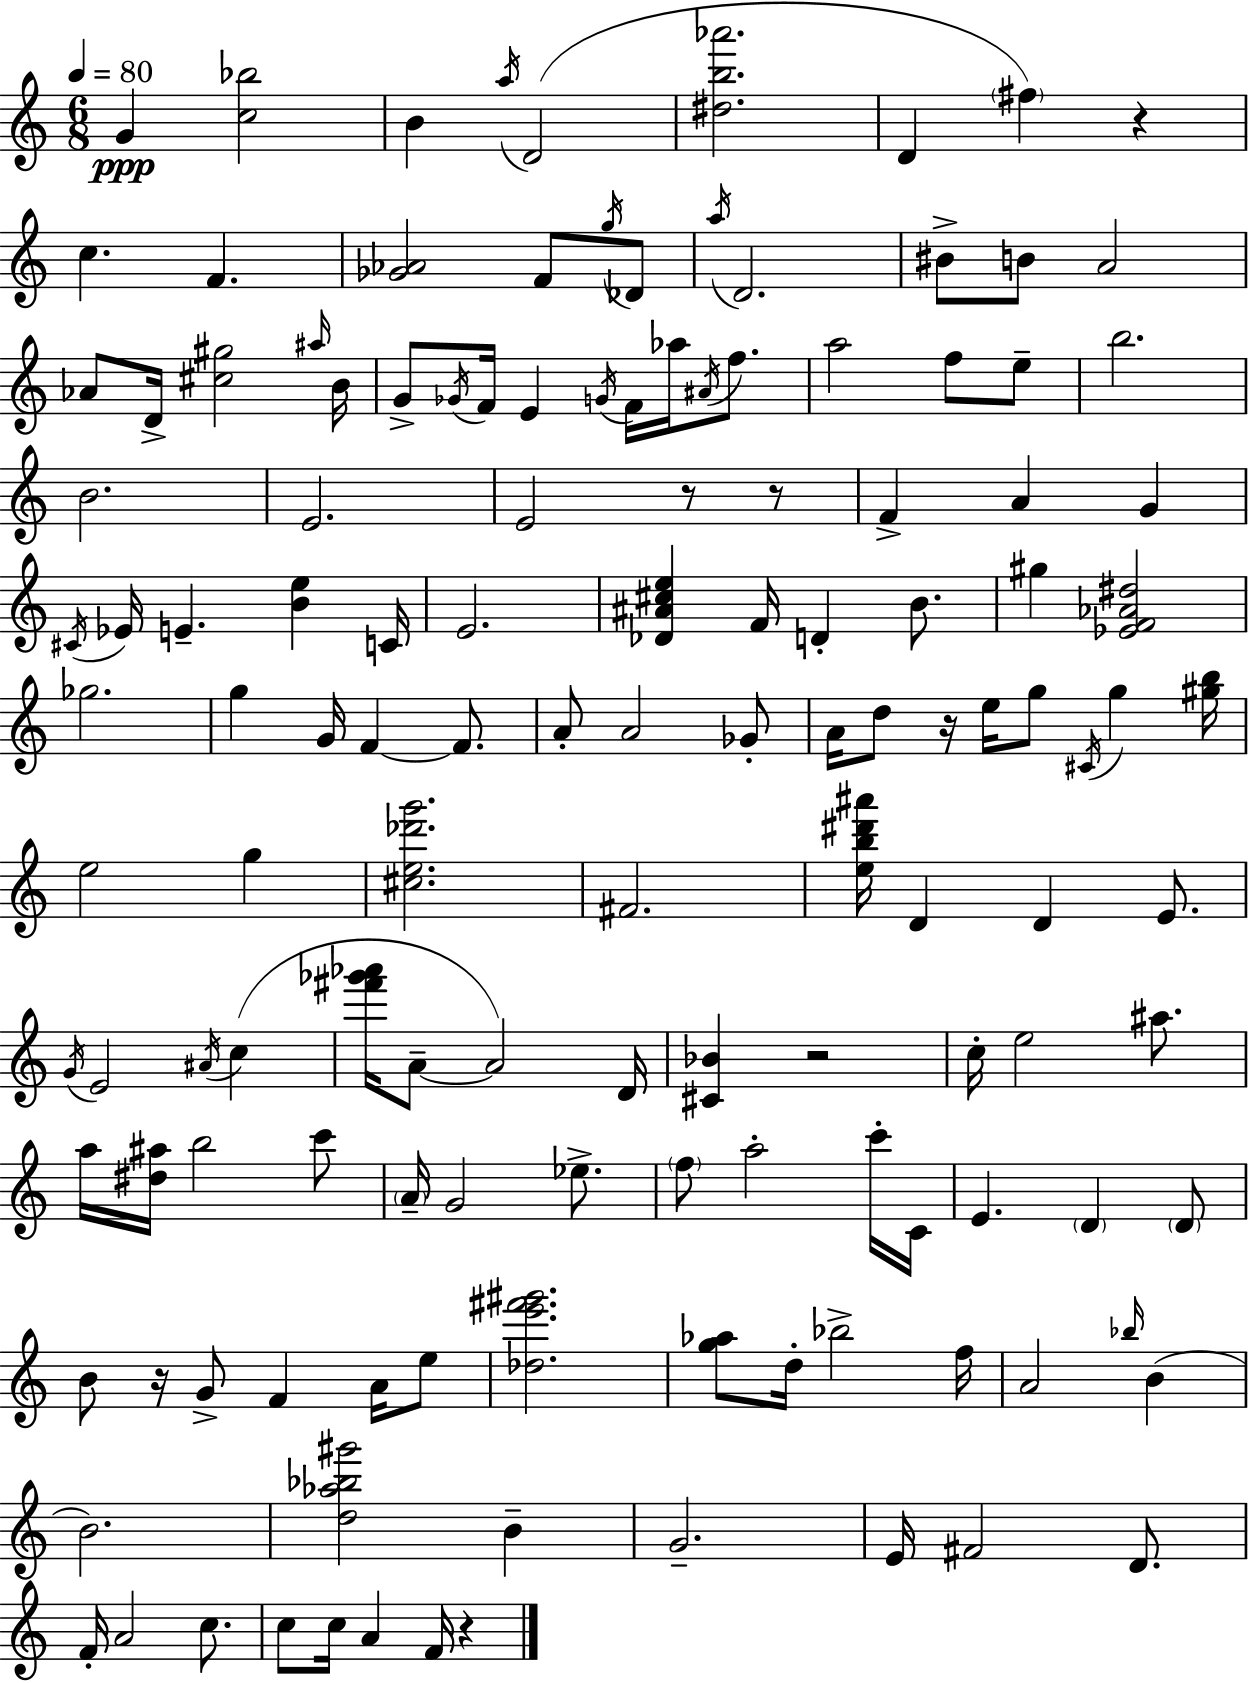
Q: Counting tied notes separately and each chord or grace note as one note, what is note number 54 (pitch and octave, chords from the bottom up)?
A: G#5